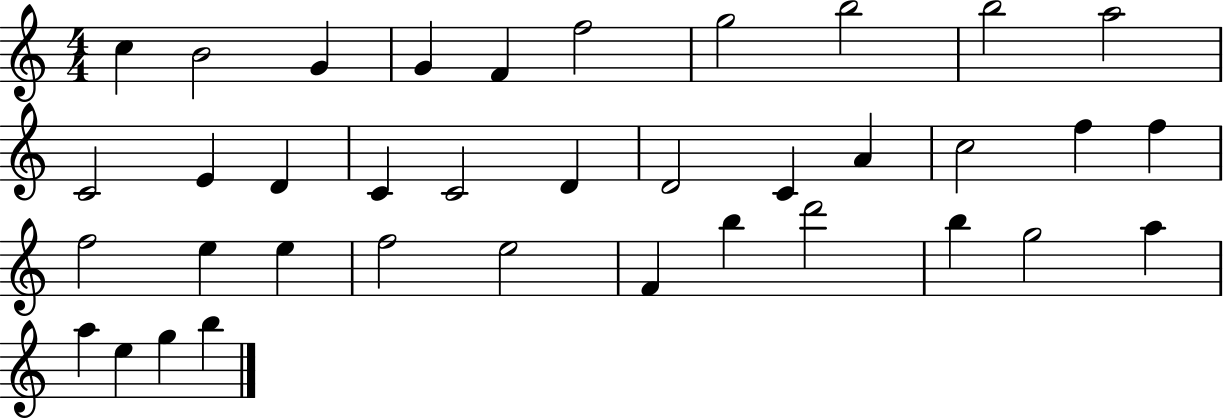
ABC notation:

X:1
T:
M:4/4
L:1/8
K:C
c2 B4 G2 | G2 F2 f4 | g4 b4 | b4 a4 |
C4 E2 D2 | C2 C4 D2 | D4 C2 A2 | c4 f2 f2 |
f4 e2 e2 | f4 e4 | F2 b2 d'4 | b2 g4 a2 |
a2 e2 g2 b2 |]